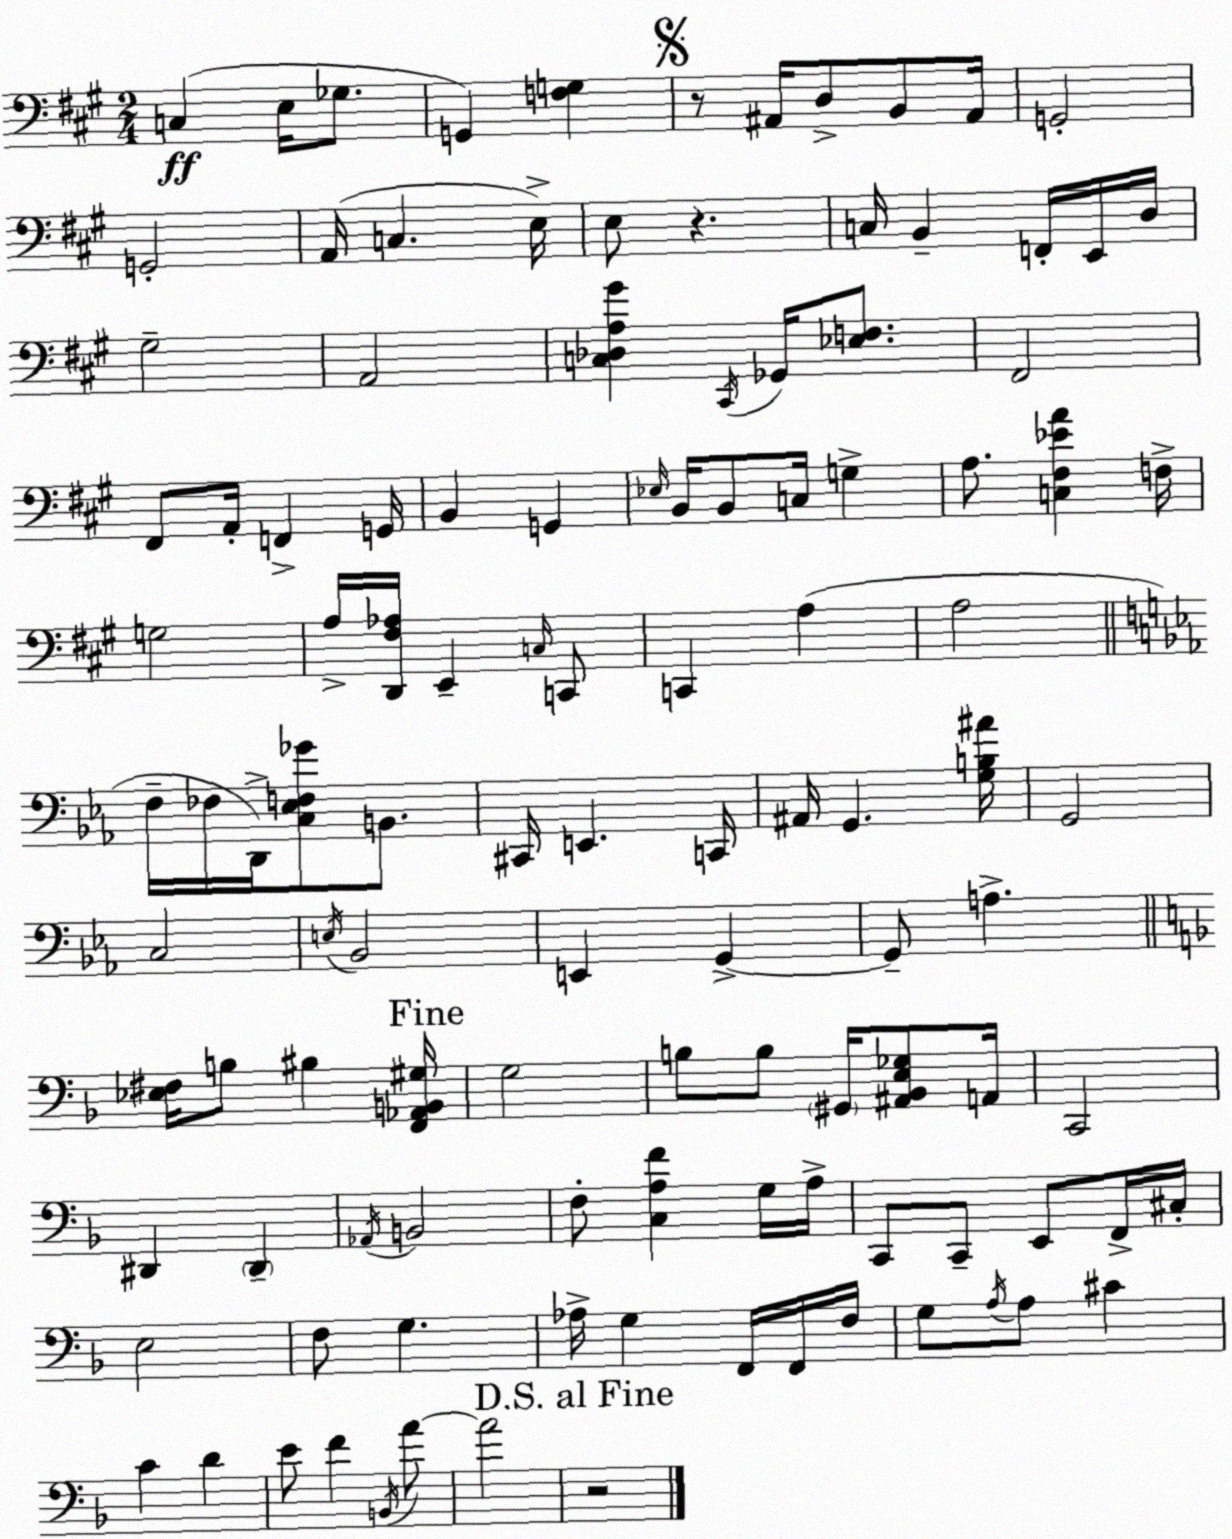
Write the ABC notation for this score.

X:1
T:
M:2/4
L:1/8
K:A clef=bass
(!ff!=C,2 E,/2 _G,3/2 | =G,,2) [=F,=G,]2 !segno!| z ^A,,/2 !accent!D, B,, ^A,,/2 | .=G,,4 |
.=G,,4 | (A,,/2 =C,3 !accent!E,/2) | E, z3 | =C,/2 !tenuto!B,,2 .=F,,/2 E,,/2 D,/2 |
!tenuto!G,4 | A,,4 | [=C,_D,A,G]2 {/^C,,/2} _G,,/2 [_E,=F,]3/2 | F,,4 |
F,, .A,,/2 !accent!=F,,2 =G,,/2 | B,,2 =G,,2 | {_E,/2} B,,/2 B,, =C,/2 !accent!=G,2 | A,3/2 [=C,F,_EA]2 !accent!=F,/2 |
=G,4 | !accent!A,/2 [D,,F,_A,]/2 !tenuto!E,,2 {=C,/2} =C,, | =C,,2 (A,2 | A,4 ||
K:Eb clef=bass
!tenuto!F,/2 _F,/2 !accent!D,,/2) [C,E,=F,_G] =B,,3/2 | ^C,,/2 =E,,3 =C,,/2 | ^A,,/2 G,,3 [G,=B,^A]/2 | G,,4 |
C,4 | {/=E,/2} B,,4 | =E,,2 !accent!G,,2- | !tenuto!G,, !accent!=A,3 ||
K:F clef=bass
[_E,^F,]/2 =B, ^B,2 [=F,,_A,,=B,,^G,]/2 "^Fine"| G,4 | =B, =B, ^G,,/2 [^A,,_B,,E,_G,] =A,,/2 | C,,4 |
^D,,2 !tenuto!^D,,2 | {/_A,,/2} =B,,4 | .F, [C,A,F]2 G,/2 !accent!A,/2 | C,, !tenuto!C,, E,, !accent!F,,/2 .^C,/2 |
E,4 | F, G,3 | !accent!_A,/2 G,2 F,,/2 F,,/2 F,/2 | G, {/A,/2} A, ^C2 |
C2 D2 | E F2 {/=B,,/2} A- | A4 | z4 "^D.S. al Fine"|]